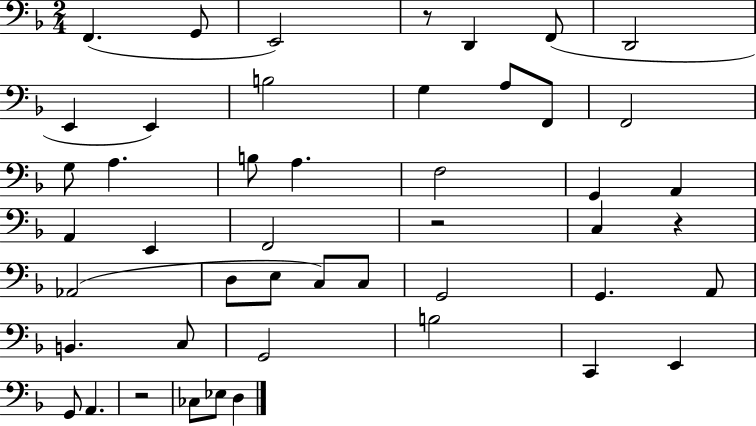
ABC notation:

X:1
T:
M:2/4
L:1/8
K:F clef=bass
(F,,3 G,, | E,,4) | z D,,2 (F,, | D,,4 |
E,,2 E,,2) | =B,4 | G,2 A, F,, | F,,4 |
G, A,3 | =B, A,3 | F,4 | G,,2 A,,2 |
A,,2 E,,2 | F,,4 | z4 | C,2 z2 |
(_A,,4 | D, E, C,) C, | G,,4 | G,,3 A,, |
=B,,3 C, | G,,4 | =B,4 | C,,2 E,,2 |
G,, A,,3 | z4 | _C, _E, D,2 |]